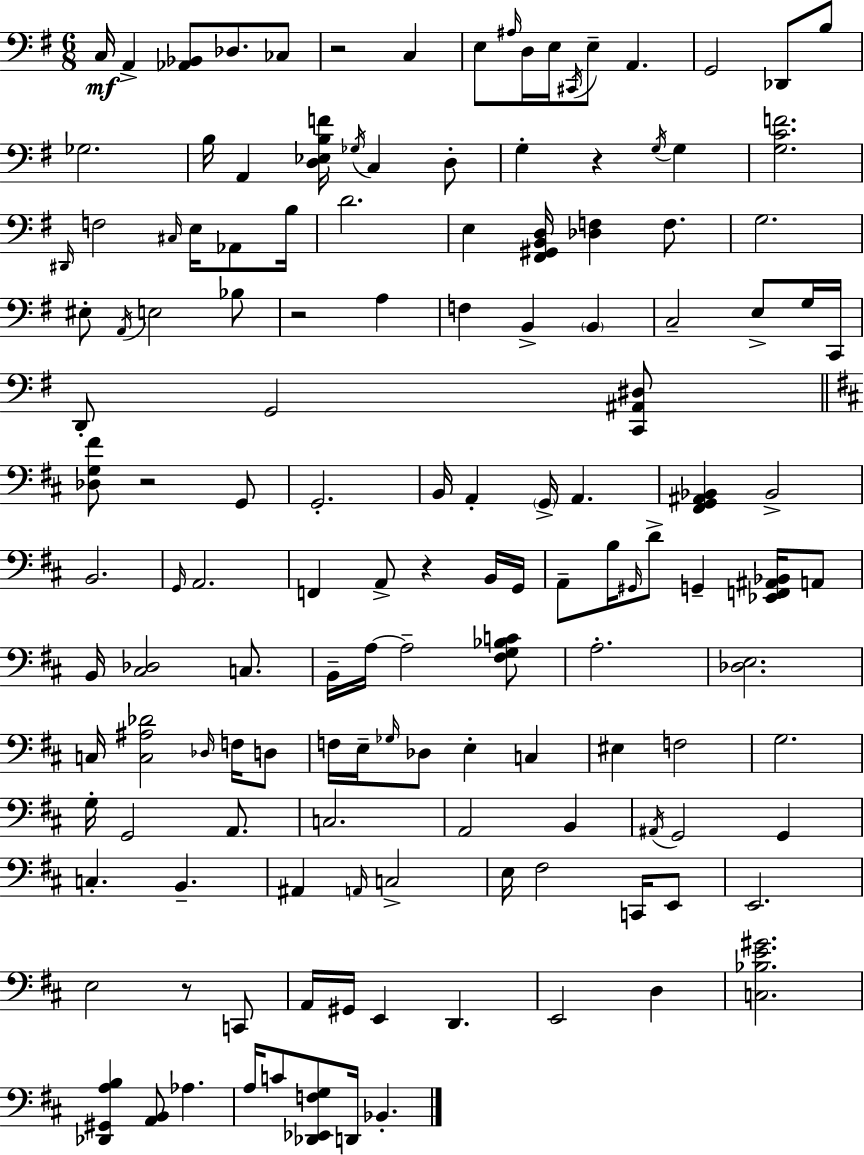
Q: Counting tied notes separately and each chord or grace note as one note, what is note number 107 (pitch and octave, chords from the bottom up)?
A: A#2